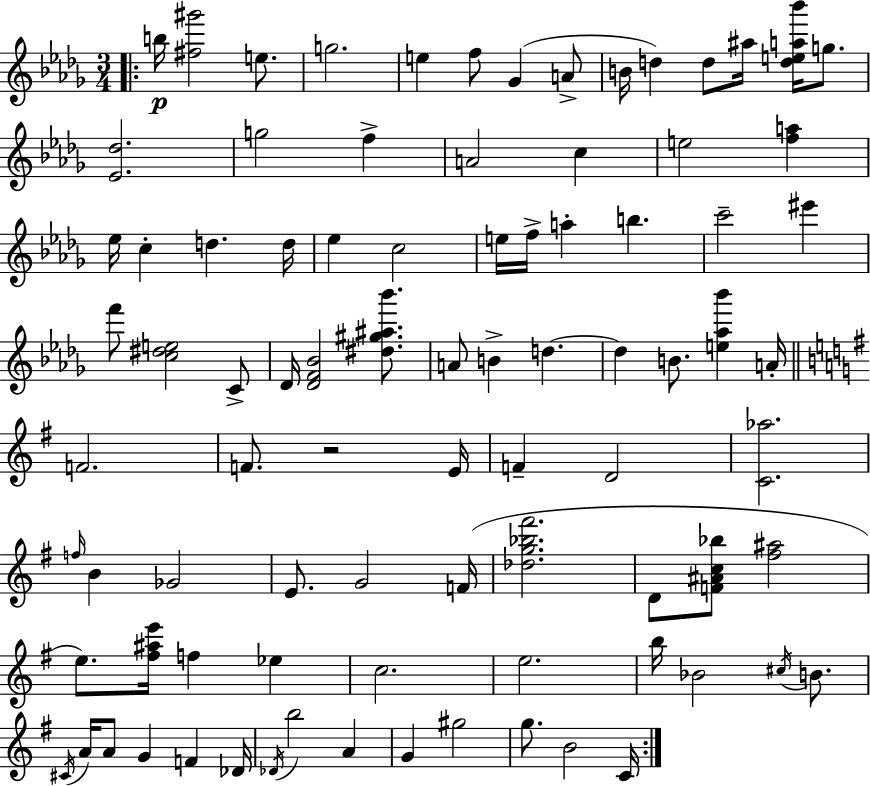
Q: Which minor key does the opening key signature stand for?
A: Bb minor